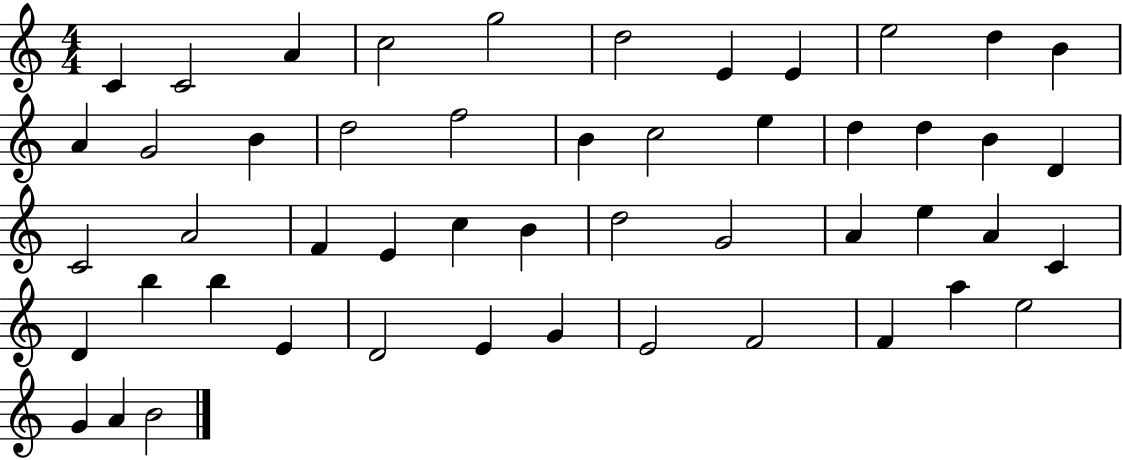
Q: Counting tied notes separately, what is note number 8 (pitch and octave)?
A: E4